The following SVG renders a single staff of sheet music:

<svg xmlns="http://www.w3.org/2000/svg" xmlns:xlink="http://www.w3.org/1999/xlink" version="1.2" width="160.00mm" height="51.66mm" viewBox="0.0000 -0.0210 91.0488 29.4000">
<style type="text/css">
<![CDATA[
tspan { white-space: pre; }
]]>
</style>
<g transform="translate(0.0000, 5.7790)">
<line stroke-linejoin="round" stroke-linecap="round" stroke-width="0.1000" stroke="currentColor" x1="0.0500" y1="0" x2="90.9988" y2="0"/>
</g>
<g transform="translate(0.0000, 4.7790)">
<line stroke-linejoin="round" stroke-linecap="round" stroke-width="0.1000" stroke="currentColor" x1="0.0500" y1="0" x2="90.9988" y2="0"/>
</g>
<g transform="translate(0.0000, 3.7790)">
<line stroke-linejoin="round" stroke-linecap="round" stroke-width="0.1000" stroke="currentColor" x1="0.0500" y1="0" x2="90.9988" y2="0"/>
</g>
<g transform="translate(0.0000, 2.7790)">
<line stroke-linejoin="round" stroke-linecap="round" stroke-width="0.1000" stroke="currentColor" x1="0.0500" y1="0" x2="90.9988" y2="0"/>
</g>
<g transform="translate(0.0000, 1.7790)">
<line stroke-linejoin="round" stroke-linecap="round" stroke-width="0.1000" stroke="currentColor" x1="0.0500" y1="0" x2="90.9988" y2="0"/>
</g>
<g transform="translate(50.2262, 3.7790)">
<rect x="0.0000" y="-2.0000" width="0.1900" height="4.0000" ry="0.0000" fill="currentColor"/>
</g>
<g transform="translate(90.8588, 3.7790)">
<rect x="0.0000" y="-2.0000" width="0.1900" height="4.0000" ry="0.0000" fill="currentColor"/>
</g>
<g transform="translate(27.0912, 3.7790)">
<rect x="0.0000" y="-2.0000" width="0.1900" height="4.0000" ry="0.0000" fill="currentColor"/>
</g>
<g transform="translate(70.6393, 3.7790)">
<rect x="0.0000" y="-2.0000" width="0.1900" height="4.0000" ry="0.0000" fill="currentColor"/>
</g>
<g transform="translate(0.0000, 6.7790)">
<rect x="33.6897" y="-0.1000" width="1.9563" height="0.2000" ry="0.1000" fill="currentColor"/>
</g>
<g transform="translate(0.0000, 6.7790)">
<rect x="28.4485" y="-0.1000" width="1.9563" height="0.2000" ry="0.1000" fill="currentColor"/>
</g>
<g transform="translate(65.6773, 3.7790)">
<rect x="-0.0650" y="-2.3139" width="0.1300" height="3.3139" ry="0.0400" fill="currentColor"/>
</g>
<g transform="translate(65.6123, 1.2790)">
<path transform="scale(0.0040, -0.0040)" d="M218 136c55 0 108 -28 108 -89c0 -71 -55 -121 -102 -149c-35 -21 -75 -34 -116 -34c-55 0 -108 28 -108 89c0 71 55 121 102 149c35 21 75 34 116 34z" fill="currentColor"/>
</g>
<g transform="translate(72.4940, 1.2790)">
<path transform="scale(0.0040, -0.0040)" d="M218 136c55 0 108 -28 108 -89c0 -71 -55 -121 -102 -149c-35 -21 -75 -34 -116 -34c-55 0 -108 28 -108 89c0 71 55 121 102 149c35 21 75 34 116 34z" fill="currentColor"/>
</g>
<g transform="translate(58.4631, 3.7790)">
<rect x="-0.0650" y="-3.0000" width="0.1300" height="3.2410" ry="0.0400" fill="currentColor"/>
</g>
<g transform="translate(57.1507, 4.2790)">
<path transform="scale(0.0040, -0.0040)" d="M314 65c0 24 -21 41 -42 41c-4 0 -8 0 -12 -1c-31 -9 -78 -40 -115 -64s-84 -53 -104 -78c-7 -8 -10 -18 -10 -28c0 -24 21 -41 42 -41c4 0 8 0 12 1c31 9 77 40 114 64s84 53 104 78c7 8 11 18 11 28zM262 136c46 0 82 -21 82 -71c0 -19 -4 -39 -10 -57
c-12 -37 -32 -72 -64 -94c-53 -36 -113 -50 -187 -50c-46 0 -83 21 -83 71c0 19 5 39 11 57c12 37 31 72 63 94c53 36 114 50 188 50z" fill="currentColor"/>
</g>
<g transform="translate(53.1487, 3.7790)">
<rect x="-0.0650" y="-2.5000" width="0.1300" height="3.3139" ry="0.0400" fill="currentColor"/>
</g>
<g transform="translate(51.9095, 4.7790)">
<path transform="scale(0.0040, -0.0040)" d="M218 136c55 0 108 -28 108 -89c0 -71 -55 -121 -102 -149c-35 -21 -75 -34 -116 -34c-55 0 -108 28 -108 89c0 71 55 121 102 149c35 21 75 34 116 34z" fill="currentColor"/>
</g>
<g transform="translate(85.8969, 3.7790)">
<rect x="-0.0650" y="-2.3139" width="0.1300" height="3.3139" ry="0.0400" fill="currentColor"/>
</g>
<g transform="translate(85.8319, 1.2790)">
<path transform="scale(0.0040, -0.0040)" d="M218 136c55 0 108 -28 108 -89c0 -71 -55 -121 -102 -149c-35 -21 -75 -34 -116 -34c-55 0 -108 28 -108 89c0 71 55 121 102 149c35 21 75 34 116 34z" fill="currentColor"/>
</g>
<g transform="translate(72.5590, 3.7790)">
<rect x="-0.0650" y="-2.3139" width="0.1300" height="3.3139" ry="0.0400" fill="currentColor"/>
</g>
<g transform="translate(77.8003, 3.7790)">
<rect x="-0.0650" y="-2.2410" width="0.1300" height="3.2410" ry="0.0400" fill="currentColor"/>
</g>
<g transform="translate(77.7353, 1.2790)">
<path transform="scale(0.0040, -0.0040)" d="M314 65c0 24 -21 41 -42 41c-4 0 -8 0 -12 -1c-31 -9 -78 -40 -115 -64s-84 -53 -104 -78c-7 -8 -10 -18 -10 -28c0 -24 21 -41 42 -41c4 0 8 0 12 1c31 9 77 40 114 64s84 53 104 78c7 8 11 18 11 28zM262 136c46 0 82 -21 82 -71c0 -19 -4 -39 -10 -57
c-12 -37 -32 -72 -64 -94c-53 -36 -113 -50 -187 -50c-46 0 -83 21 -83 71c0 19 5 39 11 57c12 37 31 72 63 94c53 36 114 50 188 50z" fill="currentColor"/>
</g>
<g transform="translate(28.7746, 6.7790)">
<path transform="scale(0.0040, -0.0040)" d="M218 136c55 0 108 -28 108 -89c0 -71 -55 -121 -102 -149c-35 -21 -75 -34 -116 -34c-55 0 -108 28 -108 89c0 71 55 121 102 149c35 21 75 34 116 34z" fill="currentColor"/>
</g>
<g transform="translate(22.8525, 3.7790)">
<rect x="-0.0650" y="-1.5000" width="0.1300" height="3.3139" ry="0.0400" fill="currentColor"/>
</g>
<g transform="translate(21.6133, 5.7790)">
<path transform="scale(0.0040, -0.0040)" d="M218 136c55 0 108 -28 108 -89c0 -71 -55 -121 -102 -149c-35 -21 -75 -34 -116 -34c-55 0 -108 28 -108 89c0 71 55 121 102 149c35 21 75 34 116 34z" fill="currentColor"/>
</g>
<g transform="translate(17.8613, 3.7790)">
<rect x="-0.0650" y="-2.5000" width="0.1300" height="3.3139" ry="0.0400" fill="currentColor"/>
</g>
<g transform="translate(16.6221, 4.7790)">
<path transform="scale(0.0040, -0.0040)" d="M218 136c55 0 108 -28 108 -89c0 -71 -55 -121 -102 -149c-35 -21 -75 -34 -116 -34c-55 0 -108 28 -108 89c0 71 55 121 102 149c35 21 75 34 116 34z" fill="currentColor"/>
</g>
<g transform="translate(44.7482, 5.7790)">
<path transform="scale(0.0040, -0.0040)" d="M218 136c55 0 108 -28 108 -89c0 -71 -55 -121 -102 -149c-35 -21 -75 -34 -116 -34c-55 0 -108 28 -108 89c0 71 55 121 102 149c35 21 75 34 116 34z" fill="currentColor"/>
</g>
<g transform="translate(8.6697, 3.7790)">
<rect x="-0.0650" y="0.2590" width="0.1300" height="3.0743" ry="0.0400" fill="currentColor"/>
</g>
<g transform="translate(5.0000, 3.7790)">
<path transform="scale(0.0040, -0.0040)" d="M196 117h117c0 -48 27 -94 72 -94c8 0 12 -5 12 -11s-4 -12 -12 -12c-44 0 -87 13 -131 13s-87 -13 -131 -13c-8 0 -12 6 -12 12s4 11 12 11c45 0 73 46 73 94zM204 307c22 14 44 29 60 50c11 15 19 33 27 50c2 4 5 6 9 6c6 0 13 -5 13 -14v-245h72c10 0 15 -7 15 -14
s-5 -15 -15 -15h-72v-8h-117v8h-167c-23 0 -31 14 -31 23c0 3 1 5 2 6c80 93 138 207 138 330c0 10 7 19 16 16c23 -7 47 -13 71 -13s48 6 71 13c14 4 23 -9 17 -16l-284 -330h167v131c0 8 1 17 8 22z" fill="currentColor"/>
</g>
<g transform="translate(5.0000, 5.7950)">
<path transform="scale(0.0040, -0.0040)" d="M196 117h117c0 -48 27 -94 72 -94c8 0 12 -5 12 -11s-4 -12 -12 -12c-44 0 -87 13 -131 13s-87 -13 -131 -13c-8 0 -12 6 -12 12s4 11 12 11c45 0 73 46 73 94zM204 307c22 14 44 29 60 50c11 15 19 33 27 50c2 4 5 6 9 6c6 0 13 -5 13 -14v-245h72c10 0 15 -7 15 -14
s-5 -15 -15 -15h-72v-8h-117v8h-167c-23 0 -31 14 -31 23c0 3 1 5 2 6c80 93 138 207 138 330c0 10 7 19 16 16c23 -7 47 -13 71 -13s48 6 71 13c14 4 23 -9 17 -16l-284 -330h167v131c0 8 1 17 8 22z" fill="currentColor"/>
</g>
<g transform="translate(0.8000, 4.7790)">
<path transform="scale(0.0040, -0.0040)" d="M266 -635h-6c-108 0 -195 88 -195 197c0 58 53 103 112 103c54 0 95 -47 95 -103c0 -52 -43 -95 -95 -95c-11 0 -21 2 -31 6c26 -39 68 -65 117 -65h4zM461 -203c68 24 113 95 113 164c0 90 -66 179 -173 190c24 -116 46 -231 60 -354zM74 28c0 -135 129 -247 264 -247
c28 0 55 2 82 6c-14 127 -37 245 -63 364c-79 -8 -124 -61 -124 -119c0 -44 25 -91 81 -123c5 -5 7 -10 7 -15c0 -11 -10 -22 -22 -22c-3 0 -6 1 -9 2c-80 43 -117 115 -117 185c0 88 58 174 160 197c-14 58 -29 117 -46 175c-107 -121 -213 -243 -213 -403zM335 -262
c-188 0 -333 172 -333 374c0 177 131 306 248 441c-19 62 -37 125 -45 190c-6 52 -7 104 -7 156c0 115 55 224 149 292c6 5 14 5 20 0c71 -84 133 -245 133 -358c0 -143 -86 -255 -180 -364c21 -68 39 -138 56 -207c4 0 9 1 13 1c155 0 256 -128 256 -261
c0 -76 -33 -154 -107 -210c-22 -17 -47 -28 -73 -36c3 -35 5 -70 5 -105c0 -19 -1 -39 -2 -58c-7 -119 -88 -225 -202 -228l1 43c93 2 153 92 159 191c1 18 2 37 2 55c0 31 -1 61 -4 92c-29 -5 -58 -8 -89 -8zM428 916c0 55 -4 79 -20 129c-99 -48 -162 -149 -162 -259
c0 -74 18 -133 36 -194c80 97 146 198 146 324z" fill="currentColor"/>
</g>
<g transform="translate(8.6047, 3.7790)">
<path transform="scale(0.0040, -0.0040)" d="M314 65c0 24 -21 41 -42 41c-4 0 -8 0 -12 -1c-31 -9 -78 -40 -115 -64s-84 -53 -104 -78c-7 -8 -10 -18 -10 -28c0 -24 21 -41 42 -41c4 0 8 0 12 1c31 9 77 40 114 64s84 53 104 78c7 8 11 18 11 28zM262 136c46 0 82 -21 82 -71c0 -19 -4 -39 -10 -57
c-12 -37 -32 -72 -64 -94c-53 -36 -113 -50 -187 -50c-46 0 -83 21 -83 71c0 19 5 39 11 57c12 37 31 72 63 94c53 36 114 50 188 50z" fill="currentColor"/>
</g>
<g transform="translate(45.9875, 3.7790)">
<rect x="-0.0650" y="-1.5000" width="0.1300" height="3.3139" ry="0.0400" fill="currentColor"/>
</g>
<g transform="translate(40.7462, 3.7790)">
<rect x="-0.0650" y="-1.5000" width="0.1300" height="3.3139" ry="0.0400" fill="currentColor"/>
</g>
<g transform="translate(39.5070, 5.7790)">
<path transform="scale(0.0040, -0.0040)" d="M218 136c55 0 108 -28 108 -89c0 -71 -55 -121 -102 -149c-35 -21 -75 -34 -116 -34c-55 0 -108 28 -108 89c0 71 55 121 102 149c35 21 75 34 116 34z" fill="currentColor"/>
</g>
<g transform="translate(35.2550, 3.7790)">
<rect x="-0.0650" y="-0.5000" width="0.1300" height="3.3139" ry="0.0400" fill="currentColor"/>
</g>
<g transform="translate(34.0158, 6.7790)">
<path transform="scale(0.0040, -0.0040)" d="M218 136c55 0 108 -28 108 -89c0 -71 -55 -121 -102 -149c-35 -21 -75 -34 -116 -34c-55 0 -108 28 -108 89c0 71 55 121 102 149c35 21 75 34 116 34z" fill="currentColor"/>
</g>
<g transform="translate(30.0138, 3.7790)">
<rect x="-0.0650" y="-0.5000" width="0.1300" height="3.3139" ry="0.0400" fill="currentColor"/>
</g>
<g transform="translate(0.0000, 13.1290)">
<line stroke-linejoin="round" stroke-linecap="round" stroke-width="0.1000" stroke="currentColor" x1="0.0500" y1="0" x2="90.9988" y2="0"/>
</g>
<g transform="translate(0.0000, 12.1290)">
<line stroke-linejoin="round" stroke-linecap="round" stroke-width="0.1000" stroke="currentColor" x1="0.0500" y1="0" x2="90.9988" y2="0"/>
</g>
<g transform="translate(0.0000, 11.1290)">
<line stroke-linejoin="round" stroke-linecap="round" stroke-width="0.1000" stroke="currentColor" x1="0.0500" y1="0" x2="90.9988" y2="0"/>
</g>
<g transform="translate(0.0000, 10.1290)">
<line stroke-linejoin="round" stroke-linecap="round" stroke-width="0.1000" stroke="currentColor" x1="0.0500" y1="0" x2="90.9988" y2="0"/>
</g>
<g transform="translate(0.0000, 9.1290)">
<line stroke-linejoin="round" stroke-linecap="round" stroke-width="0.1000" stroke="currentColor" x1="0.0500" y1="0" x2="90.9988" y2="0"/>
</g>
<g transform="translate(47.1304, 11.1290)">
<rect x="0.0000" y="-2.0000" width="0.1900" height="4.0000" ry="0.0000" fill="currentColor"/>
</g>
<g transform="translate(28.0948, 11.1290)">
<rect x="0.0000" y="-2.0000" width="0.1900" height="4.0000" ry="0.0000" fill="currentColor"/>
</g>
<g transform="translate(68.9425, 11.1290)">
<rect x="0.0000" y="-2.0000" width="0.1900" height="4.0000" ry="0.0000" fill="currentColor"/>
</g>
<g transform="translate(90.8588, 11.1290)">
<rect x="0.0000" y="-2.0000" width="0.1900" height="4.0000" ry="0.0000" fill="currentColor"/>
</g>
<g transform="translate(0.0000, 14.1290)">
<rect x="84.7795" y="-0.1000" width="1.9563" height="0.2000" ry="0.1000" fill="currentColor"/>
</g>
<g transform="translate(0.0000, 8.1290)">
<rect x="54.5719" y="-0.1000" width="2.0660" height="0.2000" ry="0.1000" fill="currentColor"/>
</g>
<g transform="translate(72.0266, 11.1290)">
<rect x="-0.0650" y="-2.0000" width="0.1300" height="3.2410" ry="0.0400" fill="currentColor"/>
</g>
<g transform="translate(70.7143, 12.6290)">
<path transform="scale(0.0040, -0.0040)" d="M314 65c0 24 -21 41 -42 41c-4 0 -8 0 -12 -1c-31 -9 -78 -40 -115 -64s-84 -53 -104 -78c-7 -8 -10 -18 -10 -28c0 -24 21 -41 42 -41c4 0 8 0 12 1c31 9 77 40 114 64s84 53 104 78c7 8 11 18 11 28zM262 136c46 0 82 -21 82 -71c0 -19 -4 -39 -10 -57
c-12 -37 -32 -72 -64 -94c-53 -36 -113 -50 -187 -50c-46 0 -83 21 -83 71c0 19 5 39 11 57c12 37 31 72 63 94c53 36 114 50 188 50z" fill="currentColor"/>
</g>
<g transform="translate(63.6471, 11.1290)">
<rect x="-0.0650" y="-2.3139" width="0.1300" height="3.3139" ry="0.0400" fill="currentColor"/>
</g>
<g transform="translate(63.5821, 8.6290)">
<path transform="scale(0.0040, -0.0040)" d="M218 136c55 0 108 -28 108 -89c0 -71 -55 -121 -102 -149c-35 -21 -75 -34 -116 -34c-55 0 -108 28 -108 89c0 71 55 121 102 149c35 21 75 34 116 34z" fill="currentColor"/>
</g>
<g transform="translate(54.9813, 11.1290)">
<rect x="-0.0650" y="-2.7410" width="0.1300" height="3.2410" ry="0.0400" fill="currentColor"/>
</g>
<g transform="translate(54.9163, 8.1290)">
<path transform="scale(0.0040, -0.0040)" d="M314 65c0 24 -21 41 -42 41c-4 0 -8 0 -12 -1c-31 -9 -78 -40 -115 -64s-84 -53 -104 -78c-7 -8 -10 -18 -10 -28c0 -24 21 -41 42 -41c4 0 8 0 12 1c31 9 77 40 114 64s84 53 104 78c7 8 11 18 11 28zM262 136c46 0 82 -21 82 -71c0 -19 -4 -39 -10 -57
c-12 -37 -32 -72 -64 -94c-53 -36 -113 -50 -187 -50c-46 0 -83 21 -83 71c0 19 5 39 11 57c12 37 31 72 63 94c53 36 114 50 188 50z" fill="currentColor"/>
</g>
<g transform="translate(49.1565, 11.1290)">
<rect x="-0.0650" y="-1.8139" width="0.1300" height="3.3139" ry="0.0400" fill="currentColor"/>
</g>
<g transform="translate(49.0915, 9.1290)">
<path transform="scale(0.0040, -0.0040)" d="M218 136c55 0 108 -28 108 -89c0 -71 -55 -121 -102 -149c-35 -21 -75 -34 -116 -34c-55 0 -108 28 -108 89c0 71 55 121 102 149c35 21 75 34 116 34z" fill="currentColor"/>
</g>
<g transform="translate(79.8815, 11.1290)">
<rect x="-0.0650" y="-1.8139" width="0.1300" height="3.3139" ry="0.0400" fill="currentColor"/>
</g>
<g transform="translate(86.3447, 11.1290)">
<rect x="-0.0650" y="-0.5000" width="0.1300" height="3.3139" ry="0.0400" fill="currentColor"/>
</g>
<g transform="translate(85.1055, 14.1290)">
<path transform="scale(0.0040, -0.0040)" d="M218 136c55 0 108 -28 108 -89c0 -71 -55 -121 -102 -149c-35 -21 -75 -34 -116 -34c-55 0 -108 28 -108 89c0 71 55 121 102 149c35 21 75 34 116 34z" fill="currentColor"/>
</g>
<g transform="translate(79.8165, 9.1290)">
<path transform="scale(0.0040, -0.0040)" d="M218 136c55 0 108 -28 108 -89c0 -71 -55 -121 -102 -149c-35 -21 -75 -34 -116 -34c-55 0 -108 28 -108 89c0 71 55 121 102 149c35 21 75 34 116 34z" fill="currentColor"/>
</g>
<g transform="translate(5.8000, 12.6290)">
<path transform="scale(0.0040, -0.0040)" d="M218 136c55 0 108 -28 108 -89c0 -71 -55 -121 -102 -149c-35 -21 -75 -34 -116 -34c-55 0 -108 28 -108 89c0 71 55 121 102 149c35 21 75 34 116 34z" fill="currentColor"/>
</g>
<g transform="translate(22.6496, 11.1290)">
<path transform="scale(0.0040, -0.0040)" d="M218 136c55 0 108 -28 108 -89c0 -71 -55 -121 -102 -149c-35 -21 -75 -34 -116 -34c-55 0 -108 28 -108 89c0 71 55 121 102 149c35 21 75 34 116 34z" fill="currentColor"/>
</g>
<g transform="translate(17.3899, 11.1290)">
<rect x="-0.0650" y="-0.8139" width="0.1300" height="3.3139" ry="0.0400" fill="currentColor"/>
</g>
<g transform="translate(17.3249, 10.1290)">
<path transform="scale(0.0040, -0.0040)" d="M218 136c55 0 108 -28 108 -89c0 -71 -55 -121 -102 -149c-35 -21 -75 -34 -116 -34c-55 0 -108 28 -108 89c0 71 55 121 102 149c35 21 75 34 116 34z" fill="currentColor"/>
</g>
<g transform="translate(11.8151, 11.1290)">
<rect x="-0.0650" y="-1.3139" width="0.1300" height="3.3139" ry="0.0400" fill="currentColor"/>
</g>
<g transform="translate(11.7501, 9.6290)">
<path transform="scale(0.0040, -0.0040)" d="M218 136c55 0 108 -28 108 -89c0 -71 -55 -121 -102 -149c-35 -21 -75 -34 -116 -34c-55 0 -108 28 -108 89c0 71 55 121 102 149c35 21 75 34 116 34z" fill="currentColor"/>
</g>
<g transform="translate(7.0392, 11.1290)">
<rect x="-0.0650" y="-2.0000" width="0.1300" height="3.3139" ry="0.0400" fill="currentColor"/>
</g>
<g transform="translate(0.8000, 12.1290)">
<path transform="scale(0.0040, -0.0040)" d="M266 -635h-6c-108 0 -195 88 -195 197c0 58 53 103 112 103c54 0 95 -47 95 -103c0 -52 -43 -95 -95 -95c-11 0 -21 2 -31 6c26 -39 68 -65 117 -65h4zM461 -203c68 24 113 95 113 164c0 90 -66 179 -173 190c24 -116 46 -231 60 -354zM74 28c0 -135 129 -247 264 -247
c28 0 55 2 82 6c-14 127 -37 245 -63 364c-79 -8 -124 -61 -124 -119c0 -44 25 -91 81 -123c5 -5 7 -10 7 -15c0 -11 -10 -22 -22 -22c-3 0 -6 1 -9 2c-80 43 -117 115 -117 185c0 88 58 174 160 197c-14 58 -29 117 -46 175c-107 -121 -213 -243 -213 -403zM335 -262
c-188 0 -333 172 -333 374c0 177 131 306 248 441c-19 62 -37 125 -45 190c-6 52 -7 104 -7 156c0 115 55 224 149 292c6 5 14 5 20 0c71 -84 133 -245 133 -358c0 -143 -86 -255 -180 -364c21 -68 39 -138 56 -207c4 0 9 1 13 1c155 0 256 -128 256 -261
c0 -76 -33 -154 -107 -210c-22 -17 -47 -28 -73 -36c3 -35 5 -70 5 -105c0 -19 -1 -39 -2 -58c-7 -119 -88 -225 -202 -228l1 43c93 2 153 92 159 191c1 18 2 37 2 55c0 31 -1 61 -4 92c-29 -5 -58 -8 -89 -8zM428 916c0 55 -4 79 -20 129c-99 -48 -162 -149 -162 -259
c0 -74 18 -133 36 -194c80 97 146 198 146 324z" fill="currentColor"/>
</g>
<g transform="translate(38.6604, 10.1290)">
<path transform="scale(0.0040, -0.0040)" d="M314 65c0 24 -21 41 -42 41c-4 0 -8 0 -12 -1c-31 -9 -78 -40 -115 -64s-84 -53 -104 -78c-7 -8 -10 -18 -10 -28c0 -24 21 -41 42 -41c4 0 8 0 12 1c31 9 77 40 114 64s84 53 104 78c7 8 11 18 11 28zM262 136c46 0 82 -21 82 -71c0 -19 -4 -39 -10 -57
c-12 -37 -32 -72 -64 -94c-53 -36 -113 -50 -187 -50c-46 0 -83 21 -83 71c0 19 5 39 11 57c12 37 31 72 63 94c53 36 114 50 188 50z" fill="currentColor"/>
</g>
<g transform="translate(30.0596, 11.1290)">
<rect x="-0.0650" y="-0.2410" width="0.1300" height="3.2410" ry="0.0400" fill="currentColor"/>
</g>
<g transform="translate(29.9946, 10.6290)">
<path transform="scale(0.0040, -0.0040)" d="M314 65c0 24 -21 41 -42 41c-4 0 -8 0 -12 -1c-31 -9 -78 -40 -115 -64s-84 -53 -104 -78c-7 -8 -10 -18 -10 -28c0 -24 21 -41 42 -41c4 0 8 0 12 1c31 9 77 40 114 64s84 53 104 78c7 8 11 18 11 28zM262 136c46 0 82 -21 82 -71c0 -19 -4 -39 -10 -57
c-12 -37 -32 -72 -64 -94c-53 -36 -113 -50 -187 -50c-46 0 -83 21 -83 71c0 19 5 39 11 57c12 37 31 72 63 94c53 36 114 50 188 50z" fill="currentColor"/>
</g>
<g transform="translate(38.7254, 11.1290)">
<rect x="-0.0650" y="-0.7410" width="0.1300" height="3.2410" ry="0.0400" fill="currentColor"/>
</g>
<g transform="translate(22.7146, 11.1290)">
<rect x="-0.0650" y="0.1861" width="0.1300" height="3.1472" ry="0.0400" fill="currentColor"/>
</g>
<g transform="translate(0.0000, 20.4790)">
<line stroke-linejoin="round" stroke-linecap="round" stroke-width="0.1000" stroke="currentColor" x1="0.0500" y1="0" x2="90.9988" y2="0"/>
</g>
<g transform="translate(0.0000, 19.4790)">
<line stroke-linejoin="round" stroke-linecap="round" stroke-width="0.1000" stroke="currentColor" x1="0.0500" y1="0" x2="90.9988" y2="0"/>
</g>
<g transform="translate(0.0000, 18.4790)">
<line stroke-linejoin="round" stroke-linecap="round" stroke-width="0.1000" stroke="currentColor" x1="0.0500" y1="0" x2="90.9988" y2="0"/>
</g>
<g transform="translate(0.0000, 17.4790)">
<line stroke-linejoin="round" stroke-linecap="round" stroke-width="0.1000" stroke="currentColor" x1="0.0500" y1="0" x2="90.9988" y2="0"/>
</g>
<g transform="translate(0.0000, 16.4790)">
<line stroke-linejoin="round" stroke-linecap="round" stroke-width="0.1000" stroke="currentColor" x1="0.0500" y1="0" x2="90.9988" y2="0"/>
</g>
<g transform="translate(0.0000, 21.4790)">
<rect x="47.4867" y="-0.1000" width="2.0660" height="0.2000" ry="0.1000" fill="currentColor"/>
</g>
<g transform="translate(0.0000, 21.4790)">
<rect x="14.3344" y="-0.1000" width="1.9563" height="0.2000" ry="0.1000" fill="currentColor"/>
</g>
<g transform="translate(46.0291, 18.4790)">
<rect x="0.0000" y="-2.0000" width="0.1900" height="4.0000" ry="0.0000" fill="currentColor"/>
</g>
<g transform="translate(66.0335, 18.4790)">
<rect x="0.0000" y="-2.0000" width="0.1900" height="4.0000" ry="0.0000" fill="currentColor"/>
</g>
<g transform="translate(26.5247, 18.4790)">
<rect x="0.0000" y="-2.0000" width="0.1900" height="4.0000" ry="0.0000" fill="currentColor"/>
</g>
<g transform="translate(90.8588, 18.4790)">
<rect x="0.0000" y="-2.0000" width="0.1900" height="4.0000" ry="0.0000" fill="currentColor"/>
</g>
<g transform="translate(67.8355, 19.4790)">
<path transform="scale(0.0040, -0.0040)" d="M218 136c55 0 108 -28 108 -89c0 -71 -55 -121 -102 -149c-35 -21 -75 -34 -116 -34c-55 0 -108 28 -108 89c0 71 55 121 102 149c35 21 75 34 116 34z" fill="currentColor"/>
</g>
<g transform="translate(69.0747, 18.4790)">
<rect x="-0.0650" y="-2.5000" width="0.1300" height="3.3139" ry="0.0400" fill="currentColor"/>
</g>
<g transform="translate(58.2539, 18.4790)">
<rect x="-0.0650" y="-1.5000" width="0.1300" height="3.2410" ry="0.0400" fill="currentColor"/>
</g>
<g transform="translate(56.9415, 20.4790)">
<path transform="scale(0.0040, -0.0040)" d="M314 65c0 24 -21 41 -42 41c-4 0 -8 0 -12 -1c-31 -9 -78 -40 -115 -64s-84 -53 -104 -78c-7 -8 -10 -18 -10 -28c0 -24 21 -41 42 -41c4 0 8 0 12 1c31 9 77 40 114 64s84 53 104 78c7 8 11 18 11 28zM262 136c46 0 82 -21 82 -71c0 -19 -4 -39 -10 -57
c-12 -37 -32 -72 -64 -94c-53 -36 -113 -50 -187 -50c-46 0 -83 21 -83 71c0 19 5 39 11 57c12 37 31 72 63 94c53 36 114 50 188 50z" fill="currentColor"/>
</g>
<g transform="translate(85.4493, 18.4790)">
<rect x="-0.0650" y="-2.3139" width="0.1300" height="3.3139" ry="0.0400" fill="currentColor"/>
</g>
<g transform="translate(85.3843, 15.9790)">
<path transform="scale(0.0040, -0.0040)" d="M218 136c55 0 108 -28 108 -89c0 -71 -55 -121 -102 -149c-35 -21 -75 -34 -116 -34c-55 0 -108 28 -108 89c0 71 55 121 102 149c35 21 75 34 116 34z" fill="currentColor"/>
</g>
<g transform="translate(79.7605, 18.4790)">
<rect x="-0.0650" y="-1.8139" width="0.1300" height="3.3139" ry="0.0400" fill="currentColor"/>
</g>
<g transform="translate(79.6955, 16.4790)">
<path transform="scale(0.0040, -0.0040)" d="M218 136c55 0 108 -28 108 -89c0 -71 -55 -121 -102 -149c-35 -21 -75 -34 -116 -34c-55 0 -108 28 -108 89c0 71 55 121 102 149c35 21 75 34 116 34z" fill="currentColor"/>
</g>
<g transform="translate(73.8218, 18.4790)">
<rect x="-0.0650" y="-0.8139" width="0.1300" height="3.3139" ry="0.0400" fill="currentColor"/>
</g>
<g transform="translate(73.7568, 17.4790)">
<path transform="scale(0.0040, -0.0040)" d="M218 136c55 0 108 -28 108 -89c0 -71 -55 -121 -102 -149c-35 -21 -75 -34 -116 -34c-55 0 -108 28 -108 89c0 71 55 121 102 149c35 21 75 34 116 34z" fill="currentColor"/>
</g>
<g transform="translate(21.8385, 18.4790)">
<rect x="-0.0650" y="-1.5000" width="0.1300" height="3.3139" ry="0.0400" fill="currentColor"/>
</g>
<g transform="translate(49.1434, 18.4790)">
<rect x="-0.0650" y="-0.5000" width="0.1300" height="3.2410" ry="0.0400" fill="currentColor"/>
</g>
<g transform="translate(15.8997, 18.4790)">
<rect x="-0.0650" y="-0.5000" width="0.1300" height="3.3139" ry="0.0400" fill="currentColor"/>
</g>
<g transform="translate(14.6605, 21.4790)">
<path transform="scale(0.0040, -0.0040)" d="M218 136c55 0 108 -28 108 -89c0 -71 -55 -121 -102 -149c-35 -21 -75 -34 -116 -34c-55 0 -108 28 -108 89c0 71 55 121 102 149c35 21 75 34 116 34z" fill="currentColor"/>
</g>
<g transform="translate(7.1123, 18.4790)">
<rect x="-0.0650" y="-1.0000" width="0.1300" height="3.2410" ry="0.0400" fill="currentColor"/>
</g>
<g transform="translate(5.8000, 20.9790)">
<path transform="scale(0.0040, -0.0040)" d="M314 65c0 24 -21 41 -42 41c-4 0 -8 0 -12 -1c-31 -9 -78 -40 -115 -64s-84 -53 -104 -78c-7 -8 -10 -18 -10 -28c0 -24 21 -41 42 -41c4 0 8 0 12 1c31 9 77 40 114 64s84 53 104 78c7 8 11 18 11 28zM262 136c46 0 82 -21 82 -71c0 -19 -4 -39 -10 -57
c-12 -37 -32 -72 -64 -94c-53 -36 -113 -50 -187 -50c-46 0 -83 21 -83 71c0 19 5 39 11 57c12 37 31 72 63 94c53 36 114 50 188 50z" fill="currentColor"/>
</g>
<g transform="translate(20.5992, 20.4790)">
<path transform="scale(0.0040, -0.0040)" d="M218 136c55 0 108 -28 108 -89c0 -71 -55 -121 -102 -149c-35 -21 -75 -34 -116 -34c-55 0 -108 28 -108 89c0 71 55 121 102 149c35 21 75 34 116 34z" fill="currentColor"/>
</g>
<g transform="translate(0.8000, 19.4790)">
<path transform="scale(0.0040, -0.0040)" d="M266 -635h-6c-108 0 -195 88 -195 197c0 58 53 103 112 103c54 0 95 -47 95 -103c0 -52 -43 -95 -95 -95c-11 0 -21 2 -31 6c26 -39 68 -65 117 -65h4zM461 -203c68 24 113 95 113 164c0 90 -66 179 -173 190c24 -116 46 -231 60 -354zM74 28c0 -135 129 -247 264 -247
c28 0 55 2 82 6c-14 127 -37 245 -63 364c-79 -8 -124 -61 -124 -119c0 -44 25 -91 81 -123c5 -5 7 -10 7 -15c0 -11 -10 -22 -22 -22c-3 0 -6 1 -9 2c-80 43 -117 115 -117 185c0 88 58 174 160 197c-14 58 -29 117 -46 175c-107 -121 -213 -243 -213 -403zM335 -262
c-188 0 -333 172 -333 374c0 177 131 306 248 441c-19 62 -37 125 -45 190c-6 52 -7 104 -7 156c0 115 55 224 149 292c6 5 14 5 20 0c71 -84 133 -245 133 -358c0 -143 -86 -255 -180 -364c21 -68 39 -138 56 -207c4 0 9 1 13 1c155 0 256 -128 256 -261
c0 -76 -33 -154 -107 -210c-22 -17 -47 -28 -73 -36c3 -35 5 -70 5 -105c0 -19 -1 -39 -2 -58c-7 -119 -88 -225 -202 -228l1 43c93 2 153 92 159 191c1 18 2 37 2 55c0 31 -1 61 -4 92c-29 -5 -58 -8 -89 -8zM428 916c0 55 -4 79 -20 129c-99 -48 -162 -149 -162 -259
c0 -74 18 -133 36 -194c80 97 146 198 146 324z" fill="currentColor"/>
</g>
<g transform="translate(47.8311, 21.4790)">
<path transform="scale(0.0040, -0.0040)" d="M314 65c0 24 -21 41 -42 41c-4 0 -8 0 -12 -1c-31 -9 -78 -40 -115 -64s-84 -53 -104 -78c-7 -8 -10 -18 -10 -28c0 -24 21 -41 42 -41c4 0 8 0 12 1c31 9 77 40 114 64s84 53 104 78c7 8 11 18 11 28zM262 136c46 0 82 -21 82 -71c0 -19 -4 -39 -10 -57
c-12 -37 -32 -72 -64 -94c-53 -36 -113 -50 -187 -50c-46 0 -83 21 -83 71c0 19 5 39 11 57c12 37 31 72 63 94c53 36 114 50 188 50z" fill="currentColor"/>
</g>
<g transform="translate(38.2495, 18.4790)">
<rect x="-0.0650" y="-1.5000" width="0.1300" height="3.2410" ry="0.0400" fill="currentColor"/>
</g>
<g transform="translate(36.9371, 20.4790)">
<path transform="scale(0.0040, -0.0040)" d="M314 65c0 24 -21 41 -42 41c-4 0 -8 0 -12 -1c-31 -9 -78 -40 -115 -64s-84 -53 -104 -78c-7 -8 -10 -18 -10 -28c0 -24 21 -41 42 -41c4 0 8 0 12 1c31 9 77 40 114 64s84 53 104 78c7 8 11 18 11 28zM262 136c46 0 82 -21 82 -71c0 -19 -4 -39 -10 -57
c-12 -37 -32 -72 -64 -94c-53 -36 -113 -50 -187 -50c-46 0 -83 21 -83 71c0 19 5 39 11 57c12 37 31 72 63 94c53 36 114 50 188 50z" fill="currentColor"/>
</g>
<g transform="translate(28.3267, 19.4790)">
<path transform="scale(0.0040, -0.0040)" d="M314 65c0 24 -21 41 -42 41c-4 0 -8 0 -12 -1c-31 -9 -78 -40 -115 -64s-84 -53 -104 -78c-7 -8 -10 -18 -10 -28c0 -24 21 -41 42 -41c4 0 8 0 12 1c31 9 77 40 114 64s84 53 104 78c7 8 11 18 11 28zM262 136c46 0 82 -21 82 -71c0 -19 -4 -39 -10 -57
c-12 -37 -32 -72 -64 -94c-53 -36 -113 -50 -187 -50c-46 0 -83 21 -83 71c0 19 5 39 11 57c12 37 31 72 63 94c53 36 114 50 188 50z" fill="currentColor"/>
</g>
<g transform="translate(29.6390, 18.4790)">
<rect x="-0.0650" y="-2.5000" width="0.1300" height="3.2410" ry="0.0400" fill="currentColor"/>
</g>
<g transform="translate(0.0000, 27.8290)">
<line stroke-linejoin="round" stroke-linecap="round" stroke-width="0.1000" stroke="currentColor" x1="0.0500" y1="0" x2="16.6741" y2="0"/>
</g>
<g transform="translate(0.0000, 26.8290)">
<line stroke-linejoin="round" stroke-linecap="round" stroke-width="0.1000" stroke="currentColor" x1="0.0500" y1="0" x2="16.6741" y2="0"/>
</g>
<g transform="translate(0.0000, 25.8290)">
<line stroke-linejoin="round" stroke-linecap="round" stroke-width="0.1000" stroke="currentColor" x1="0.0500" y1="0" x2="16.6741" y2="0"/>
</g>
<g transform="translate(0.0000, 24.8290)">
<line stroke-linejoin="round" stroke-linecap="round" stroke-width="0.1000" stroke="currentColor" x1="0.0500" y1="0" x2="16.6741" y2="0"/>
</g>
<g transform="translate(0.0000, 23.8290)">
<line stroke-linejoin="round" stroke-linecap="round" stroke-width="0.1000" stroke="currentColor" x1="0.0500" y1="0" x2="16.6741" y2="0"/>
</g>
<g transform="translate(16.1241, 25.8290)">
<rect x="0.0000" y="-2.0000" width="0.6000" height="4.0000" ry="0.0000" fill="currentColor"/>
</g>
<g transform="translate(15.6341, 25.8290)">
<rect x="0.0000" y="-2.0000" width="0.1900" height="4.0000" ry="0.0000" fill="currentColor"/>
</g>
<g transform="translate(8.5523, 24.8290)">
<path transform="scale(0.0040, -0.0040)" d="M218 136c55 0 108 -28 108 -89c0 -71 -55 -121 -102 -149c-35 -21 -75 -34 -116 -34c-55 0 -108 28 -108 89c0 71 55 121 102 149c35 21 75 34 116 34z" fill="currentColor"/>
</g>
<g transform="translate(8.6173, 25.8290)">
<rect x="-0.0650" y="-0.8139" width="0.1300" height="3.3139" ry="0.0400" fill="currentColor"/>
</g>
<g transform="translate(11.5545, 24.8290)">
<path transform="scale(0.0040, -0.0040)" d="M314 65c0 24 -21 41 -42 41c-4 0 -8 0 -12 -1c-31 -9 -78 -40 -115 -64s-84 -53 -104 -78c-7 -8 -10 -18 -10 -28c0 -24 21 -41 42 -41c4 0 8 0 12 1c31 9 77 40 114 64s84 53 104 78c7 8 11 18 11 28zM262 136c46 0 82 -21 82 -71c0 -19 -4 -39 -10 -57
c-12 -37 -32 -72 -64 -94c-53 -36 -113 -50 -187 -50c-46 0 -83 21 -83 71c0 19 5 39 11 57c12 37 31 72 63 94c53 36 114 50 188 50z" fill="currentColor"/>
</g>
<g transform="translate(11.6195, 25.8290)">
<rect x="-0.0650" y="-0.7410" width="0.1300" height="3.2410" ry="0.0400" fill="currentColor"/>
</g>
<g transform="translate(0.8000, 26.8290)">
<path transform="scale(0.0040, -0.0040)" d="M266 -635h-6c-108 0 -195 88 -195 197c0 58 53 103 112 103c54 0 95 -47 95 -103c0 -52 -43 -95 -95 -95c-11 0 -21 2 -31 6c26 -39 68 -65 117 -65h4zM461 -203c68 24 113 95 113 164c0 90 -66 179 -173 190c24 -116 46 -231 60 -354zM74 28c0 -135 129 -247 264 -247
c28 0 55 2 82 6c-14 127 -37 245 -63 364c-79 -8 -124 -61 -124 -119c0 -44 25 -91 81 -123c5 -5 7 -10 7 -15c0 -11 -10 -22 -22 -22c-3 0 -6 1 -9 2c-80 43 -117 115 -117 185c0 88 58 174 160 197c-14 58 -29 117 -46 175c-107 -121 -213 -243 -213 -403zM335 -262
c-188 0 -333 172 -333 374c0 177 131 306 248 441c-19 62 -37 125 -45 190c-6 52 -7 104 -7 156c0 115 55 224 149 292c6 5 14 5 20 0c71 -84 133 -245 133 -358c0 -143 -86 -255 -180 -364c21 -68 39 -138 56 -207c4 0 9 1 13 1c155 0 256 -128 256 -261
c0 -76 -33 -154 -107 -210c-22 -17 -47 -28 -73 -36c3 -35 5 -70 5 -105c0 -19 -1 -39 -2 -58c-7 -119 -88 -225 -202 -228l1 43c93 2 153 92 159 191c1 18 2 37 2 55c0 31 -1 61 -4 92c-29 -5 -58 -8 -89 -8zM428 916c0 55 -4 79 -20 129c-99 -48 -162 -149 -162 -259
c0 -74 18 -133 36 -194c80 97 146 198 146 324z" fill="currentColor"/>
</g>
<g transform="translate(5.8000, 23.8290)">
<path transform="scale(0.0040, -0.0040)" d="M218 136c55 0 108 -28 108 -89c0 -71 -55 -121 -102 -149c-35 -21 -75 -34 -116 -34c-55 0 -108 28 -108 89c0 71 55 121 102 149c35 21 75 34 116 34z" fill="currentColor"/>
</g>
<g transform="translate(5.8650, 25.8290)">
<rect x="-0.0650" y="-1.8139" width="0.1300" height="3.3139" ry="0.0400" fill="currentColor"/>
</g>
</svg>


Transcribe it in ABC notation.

X:1
T:
M:4/4
L:1/8
K:C
B4 G2 E2 | C2 C2 E2 E2 | G2 A4 g2 | g2 g4 g2 |
F2 e2 d2 B2 | c4 d4 | f2 a4 g2 | F4 f2 C2 |
D4 C2 E2 | G4 E4 | C4 E4 | G2 d2 f2 g2 |
f2 d2 d4 |]